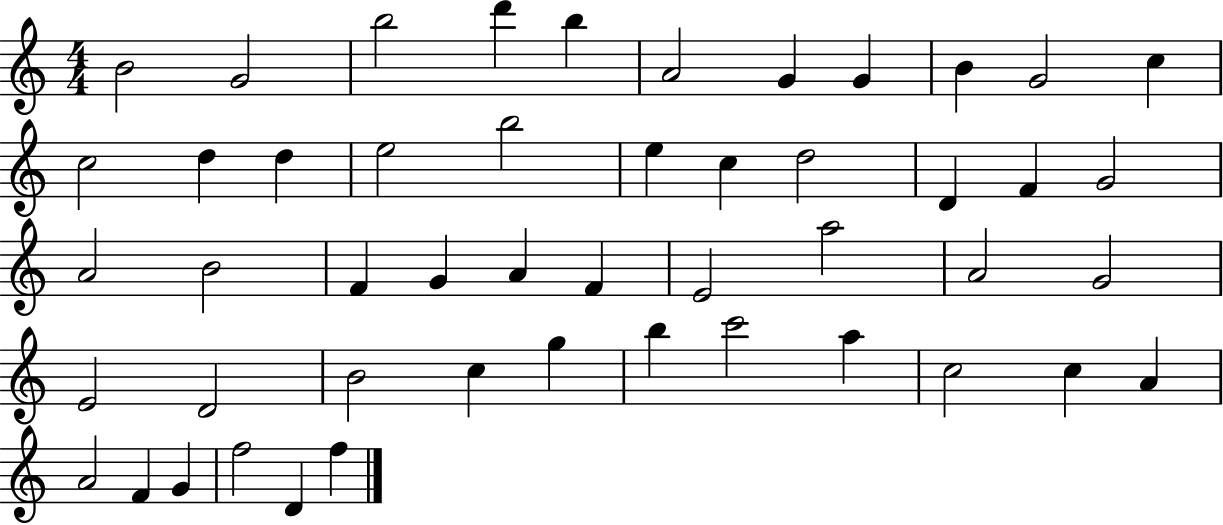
X:1
T:
M:4/4
L:1/8
K:C
B4 G4 | b4 d'2 b2 | A4 G2 G2 | B2 G4 c2 |
c4 d2 d2 | e4 b4 | e2 c2 d4 | D2 F2 G4 |
A4 B4 | F2 G2 A2 F2 | E4 a4 | A4 G4 |
E4 D4 | B4 c2 g2 | b2 c'4 a2 | c4 c2 A2 |
A4 F2 G2 | f4 D2 f2 |]